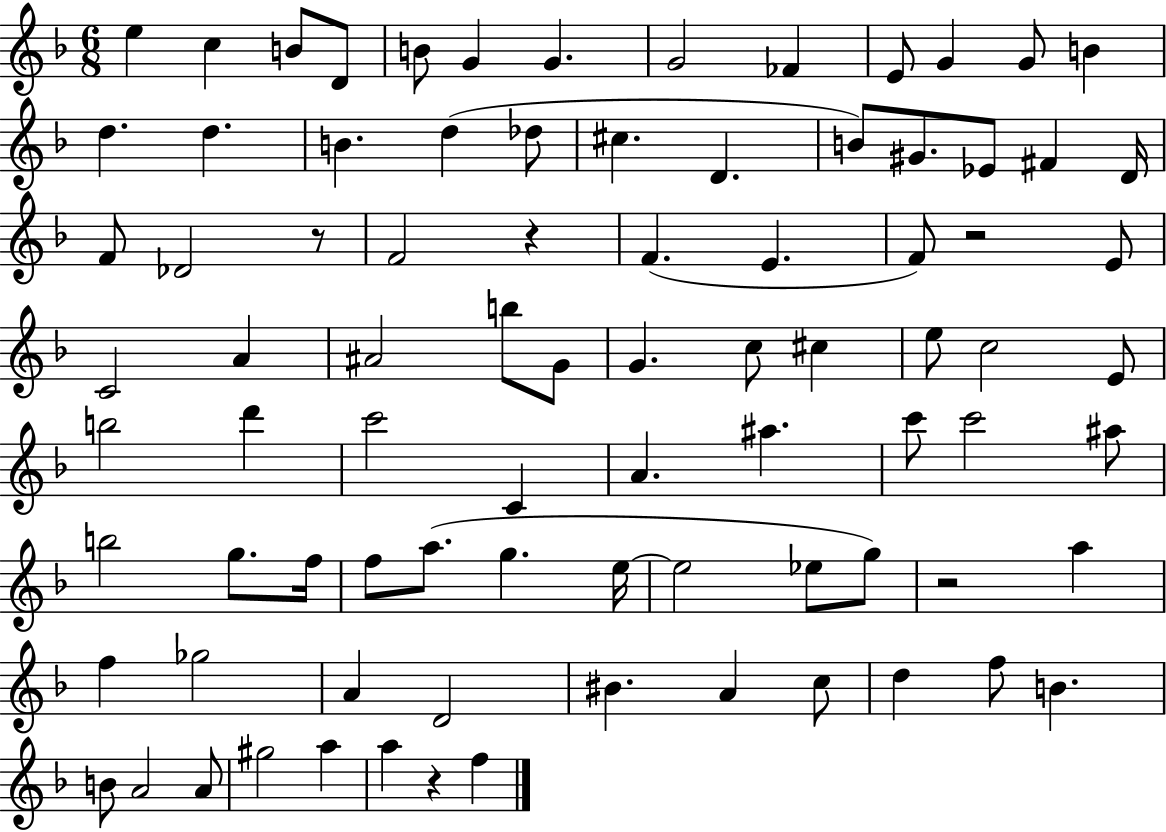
{
  \clef treble
  \numericTimeSignature
  \time 6/8
  \key f \major
  e''4 c''4 b'8 d'8 | b'8 g'4 g'4. | g'2 fes'4 | e'8 g'4 g'8 b'4 | \break d''4. d''4. | b'4. d''4( des''8 | cis''4. d'4. | b'8) gis'8. ees'8 fis'4 d'16 | \break f'8 des'2 r8 | f'2 r4 | f'4.( e'4. | f'8) r2 e'8 | \break c'2 a'4 | ais'2 b''8 g'8 | g'4. c''8 cis''4 | e''8 c''2 e'8 | \break b''2 d'''4 | c'''2 c'4 | a'4. ais''4. | c'''8 c'''2 ais''8 | \break b''2 g''8. f''16 | f''8 a''8.( g''4. e''16~ | e''2 ees''8 g''8) | r2 a''4 | \break f''4 ges''2 | a'4 d'2 | bis'4. a'4 c''8 | d''4 f''8 b'4. | \break b'8 a'2 a'8 | gis''2 a''4 | a''4 r4 f''4 | \bar "|."
}